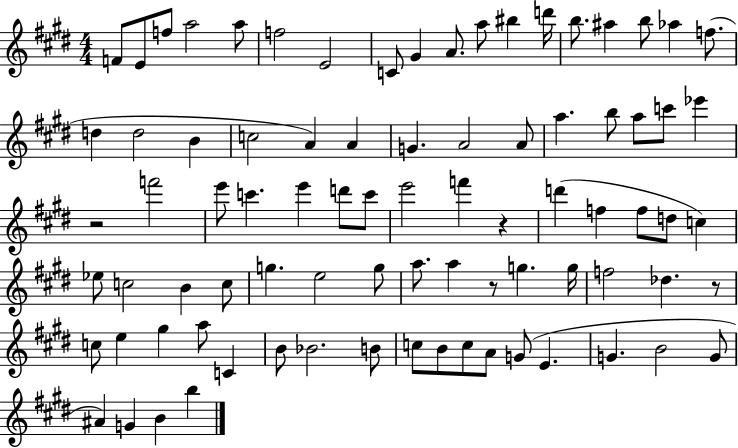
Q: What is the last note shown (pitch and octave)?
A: B5